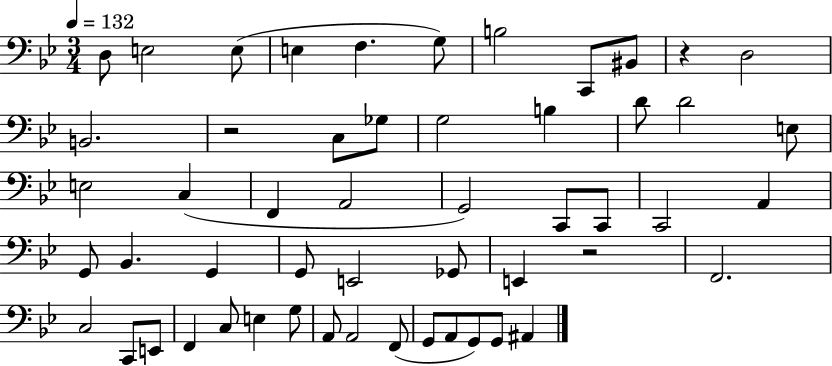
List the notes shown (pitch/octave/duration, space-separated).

D3/e E3/h E3/e E3/q F3/q. G3/e B3/h C2/e B#2/e R/q D3/h B2/h. R/h C3/e Gb3/e G3/h B3/q D4/e D4/h E3/e E3/h C3/q F2/q A2/h G2/h C2/e C2/e C2/h A2/q G2/e Bb2/q. G2/q G2/e E2/h Gb2/e E2/q R/h F2/h. C3/h C2/e E2/e F2/q C3/e E3/q G3/e A2/e A2/h F2/e G2/e A2/e G2/e G2/e A#2/q